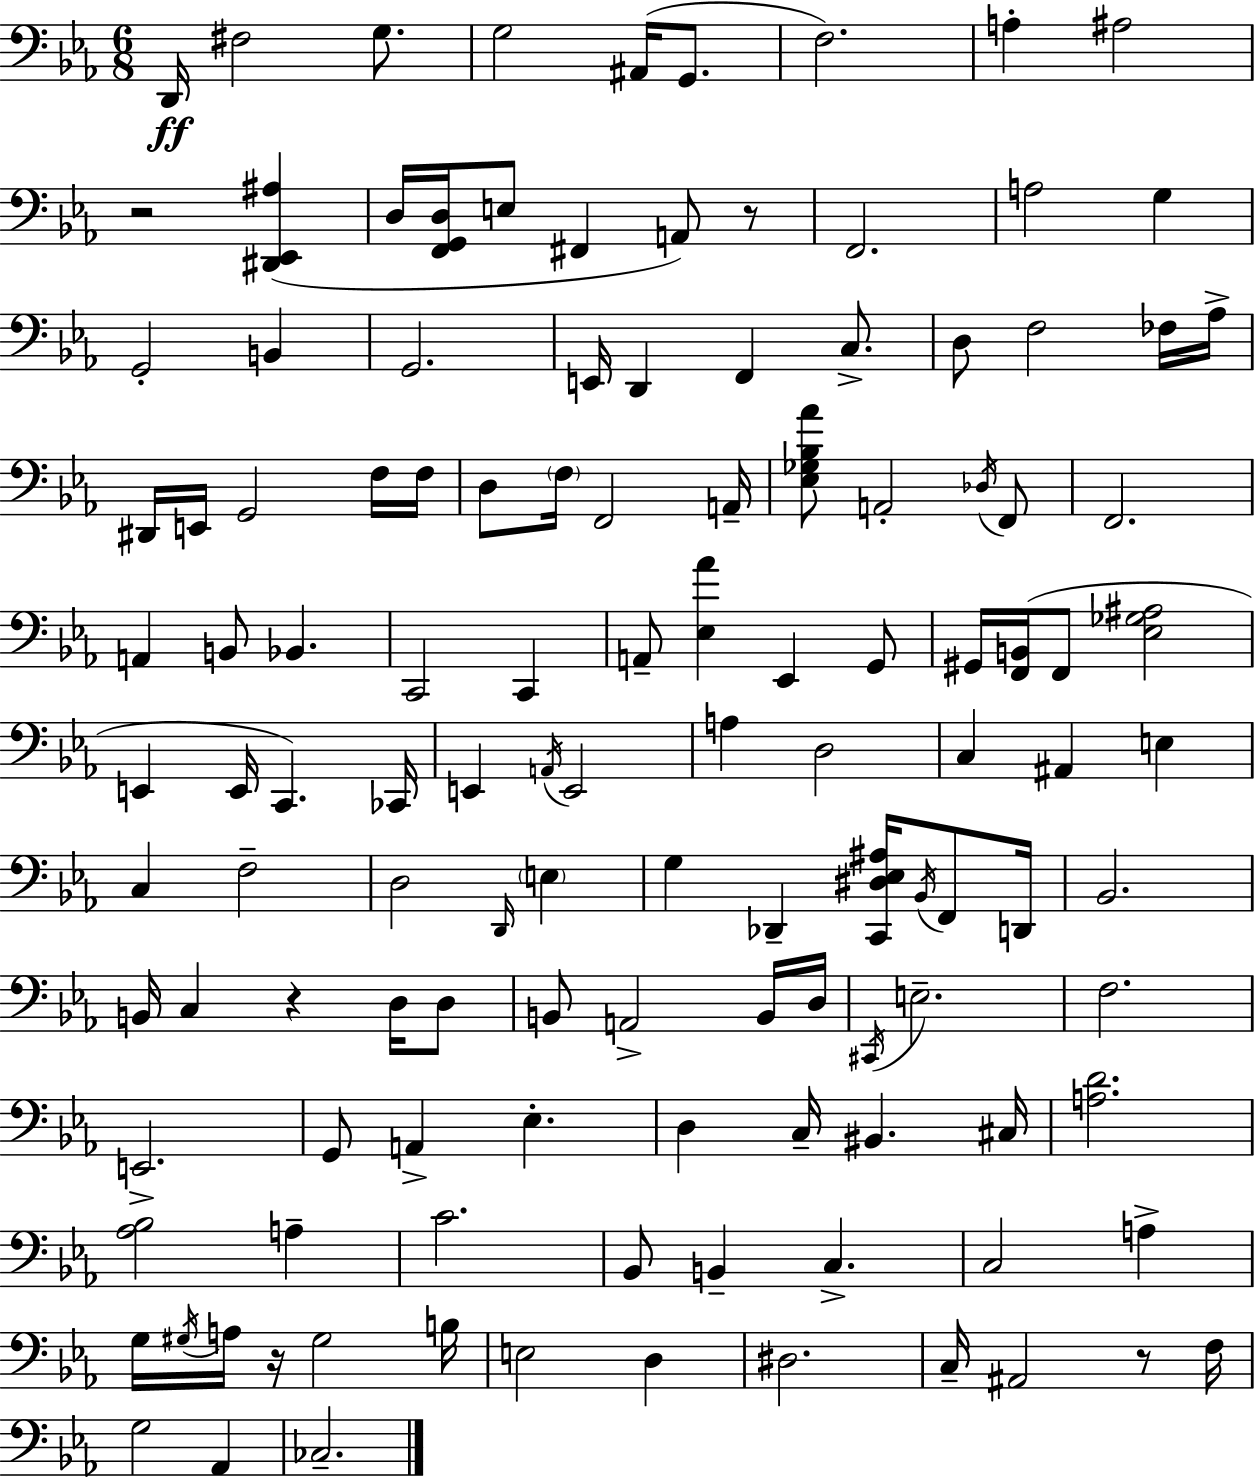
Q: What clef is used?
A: bass